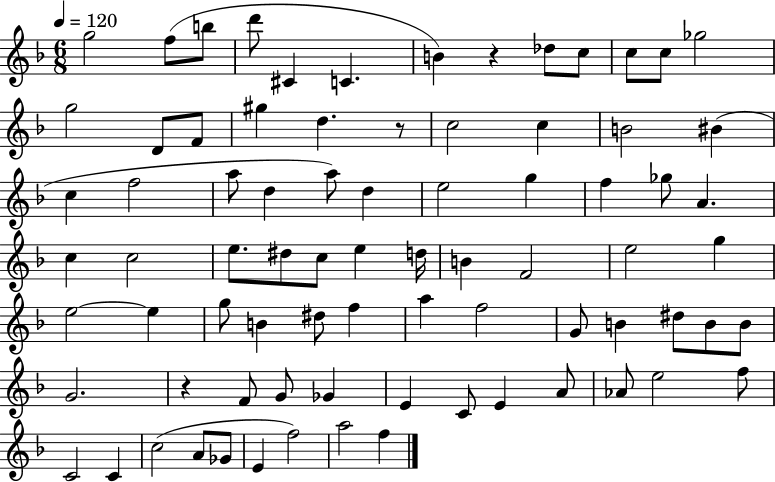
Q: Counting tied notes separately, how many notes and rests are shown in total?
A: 79